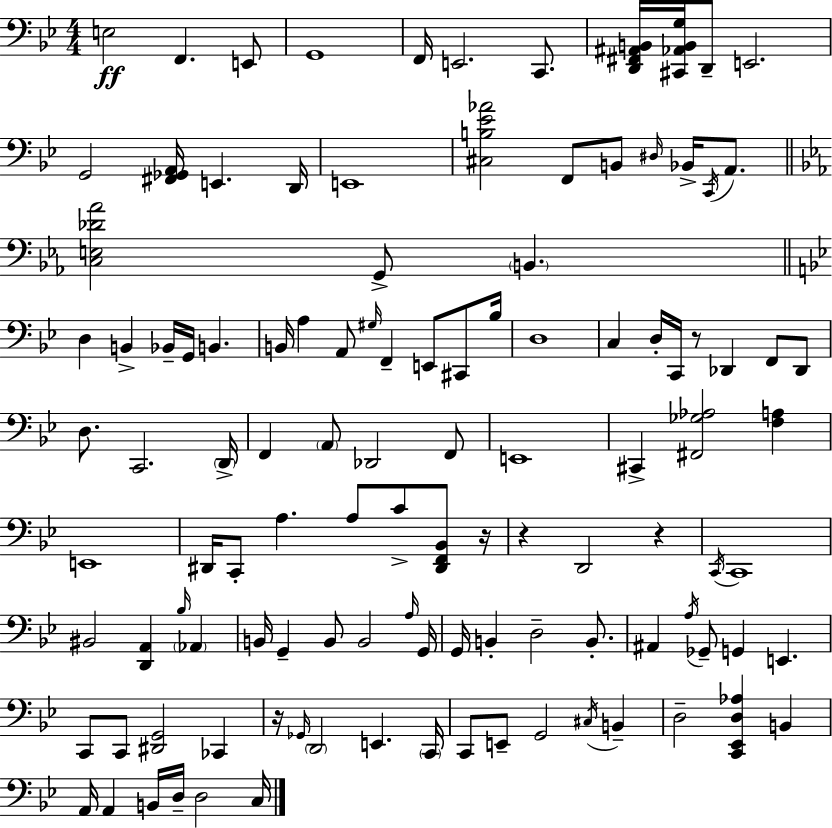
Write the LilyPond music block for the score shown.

{
  \clef bass
  \numericTimeSignature
  \time 4/4
  \key g \minor
  e2\ff f,4. e,8 | g,1 | f,16 e,2. c,8. | <d, fis, ais, b,>16 <cis, aes, b, g>16 d,8-- e,2. | \break g,2 <fis, ges, a,>16 e,4. d,16 | e,1 | <cis b ees' aes'>2 f,8 b,8 \grace { dis16 } bes,16-> \acciaccatura { c,16 } a,8. | \bar "||" \break \key ees \major <c e des' aes'>2 g,8-> \parenthesize b,4. | \bar "||" \break \key bes \major d4 b,4-> bes,16-- g,16 b,4. | b,16 a4 a,8 \grace { gis16 } f,4-- e,8 cis,8 bes16 | d1 | c4 d16-. c,16 r8 des,4 f,8 des,8 | \break d8. c,2. \parenthesize d,16-> | f,4 \parenthesize a,8 des,2 f,8 | e,1 | cis,4-> <fis, ges aes>2 <f a>4 | \break e,1 | dis,16 c,8-. a4. a8 c'8-> <dis, f, bes,>8 r16 | r4 d,2 r4 | \acciaccatura { c,16 } c,1 | \break bis,2 <d, a,>4 \grace { bes16 } \parenthesize aes,4 | b,16 g,4-- b,8 b,2 \grace { a16 } g,16 | g,16 b,4-. d2-- b,8.-. | ais,4 \acciaccatura { a16 } ges,8-- g,4 e,4. | \break c,8 c,8 <dis, g,>2 ces,4 | r16 \grace { ges,16 } \parenthesize d,2 e,4. \parenthesize c,16 | c,8 e,8-- g,2 \acciaccatura { cis16 } b,4-- | d2-- <c, ees, d aes>4 b,4 | \break a,16 a,4 b,16 d16-- d2 c16 | \bar "|."
}